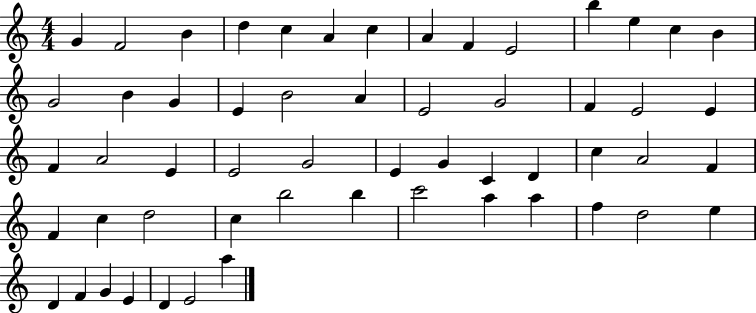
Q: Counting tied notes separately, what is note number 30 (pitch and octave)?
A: G4